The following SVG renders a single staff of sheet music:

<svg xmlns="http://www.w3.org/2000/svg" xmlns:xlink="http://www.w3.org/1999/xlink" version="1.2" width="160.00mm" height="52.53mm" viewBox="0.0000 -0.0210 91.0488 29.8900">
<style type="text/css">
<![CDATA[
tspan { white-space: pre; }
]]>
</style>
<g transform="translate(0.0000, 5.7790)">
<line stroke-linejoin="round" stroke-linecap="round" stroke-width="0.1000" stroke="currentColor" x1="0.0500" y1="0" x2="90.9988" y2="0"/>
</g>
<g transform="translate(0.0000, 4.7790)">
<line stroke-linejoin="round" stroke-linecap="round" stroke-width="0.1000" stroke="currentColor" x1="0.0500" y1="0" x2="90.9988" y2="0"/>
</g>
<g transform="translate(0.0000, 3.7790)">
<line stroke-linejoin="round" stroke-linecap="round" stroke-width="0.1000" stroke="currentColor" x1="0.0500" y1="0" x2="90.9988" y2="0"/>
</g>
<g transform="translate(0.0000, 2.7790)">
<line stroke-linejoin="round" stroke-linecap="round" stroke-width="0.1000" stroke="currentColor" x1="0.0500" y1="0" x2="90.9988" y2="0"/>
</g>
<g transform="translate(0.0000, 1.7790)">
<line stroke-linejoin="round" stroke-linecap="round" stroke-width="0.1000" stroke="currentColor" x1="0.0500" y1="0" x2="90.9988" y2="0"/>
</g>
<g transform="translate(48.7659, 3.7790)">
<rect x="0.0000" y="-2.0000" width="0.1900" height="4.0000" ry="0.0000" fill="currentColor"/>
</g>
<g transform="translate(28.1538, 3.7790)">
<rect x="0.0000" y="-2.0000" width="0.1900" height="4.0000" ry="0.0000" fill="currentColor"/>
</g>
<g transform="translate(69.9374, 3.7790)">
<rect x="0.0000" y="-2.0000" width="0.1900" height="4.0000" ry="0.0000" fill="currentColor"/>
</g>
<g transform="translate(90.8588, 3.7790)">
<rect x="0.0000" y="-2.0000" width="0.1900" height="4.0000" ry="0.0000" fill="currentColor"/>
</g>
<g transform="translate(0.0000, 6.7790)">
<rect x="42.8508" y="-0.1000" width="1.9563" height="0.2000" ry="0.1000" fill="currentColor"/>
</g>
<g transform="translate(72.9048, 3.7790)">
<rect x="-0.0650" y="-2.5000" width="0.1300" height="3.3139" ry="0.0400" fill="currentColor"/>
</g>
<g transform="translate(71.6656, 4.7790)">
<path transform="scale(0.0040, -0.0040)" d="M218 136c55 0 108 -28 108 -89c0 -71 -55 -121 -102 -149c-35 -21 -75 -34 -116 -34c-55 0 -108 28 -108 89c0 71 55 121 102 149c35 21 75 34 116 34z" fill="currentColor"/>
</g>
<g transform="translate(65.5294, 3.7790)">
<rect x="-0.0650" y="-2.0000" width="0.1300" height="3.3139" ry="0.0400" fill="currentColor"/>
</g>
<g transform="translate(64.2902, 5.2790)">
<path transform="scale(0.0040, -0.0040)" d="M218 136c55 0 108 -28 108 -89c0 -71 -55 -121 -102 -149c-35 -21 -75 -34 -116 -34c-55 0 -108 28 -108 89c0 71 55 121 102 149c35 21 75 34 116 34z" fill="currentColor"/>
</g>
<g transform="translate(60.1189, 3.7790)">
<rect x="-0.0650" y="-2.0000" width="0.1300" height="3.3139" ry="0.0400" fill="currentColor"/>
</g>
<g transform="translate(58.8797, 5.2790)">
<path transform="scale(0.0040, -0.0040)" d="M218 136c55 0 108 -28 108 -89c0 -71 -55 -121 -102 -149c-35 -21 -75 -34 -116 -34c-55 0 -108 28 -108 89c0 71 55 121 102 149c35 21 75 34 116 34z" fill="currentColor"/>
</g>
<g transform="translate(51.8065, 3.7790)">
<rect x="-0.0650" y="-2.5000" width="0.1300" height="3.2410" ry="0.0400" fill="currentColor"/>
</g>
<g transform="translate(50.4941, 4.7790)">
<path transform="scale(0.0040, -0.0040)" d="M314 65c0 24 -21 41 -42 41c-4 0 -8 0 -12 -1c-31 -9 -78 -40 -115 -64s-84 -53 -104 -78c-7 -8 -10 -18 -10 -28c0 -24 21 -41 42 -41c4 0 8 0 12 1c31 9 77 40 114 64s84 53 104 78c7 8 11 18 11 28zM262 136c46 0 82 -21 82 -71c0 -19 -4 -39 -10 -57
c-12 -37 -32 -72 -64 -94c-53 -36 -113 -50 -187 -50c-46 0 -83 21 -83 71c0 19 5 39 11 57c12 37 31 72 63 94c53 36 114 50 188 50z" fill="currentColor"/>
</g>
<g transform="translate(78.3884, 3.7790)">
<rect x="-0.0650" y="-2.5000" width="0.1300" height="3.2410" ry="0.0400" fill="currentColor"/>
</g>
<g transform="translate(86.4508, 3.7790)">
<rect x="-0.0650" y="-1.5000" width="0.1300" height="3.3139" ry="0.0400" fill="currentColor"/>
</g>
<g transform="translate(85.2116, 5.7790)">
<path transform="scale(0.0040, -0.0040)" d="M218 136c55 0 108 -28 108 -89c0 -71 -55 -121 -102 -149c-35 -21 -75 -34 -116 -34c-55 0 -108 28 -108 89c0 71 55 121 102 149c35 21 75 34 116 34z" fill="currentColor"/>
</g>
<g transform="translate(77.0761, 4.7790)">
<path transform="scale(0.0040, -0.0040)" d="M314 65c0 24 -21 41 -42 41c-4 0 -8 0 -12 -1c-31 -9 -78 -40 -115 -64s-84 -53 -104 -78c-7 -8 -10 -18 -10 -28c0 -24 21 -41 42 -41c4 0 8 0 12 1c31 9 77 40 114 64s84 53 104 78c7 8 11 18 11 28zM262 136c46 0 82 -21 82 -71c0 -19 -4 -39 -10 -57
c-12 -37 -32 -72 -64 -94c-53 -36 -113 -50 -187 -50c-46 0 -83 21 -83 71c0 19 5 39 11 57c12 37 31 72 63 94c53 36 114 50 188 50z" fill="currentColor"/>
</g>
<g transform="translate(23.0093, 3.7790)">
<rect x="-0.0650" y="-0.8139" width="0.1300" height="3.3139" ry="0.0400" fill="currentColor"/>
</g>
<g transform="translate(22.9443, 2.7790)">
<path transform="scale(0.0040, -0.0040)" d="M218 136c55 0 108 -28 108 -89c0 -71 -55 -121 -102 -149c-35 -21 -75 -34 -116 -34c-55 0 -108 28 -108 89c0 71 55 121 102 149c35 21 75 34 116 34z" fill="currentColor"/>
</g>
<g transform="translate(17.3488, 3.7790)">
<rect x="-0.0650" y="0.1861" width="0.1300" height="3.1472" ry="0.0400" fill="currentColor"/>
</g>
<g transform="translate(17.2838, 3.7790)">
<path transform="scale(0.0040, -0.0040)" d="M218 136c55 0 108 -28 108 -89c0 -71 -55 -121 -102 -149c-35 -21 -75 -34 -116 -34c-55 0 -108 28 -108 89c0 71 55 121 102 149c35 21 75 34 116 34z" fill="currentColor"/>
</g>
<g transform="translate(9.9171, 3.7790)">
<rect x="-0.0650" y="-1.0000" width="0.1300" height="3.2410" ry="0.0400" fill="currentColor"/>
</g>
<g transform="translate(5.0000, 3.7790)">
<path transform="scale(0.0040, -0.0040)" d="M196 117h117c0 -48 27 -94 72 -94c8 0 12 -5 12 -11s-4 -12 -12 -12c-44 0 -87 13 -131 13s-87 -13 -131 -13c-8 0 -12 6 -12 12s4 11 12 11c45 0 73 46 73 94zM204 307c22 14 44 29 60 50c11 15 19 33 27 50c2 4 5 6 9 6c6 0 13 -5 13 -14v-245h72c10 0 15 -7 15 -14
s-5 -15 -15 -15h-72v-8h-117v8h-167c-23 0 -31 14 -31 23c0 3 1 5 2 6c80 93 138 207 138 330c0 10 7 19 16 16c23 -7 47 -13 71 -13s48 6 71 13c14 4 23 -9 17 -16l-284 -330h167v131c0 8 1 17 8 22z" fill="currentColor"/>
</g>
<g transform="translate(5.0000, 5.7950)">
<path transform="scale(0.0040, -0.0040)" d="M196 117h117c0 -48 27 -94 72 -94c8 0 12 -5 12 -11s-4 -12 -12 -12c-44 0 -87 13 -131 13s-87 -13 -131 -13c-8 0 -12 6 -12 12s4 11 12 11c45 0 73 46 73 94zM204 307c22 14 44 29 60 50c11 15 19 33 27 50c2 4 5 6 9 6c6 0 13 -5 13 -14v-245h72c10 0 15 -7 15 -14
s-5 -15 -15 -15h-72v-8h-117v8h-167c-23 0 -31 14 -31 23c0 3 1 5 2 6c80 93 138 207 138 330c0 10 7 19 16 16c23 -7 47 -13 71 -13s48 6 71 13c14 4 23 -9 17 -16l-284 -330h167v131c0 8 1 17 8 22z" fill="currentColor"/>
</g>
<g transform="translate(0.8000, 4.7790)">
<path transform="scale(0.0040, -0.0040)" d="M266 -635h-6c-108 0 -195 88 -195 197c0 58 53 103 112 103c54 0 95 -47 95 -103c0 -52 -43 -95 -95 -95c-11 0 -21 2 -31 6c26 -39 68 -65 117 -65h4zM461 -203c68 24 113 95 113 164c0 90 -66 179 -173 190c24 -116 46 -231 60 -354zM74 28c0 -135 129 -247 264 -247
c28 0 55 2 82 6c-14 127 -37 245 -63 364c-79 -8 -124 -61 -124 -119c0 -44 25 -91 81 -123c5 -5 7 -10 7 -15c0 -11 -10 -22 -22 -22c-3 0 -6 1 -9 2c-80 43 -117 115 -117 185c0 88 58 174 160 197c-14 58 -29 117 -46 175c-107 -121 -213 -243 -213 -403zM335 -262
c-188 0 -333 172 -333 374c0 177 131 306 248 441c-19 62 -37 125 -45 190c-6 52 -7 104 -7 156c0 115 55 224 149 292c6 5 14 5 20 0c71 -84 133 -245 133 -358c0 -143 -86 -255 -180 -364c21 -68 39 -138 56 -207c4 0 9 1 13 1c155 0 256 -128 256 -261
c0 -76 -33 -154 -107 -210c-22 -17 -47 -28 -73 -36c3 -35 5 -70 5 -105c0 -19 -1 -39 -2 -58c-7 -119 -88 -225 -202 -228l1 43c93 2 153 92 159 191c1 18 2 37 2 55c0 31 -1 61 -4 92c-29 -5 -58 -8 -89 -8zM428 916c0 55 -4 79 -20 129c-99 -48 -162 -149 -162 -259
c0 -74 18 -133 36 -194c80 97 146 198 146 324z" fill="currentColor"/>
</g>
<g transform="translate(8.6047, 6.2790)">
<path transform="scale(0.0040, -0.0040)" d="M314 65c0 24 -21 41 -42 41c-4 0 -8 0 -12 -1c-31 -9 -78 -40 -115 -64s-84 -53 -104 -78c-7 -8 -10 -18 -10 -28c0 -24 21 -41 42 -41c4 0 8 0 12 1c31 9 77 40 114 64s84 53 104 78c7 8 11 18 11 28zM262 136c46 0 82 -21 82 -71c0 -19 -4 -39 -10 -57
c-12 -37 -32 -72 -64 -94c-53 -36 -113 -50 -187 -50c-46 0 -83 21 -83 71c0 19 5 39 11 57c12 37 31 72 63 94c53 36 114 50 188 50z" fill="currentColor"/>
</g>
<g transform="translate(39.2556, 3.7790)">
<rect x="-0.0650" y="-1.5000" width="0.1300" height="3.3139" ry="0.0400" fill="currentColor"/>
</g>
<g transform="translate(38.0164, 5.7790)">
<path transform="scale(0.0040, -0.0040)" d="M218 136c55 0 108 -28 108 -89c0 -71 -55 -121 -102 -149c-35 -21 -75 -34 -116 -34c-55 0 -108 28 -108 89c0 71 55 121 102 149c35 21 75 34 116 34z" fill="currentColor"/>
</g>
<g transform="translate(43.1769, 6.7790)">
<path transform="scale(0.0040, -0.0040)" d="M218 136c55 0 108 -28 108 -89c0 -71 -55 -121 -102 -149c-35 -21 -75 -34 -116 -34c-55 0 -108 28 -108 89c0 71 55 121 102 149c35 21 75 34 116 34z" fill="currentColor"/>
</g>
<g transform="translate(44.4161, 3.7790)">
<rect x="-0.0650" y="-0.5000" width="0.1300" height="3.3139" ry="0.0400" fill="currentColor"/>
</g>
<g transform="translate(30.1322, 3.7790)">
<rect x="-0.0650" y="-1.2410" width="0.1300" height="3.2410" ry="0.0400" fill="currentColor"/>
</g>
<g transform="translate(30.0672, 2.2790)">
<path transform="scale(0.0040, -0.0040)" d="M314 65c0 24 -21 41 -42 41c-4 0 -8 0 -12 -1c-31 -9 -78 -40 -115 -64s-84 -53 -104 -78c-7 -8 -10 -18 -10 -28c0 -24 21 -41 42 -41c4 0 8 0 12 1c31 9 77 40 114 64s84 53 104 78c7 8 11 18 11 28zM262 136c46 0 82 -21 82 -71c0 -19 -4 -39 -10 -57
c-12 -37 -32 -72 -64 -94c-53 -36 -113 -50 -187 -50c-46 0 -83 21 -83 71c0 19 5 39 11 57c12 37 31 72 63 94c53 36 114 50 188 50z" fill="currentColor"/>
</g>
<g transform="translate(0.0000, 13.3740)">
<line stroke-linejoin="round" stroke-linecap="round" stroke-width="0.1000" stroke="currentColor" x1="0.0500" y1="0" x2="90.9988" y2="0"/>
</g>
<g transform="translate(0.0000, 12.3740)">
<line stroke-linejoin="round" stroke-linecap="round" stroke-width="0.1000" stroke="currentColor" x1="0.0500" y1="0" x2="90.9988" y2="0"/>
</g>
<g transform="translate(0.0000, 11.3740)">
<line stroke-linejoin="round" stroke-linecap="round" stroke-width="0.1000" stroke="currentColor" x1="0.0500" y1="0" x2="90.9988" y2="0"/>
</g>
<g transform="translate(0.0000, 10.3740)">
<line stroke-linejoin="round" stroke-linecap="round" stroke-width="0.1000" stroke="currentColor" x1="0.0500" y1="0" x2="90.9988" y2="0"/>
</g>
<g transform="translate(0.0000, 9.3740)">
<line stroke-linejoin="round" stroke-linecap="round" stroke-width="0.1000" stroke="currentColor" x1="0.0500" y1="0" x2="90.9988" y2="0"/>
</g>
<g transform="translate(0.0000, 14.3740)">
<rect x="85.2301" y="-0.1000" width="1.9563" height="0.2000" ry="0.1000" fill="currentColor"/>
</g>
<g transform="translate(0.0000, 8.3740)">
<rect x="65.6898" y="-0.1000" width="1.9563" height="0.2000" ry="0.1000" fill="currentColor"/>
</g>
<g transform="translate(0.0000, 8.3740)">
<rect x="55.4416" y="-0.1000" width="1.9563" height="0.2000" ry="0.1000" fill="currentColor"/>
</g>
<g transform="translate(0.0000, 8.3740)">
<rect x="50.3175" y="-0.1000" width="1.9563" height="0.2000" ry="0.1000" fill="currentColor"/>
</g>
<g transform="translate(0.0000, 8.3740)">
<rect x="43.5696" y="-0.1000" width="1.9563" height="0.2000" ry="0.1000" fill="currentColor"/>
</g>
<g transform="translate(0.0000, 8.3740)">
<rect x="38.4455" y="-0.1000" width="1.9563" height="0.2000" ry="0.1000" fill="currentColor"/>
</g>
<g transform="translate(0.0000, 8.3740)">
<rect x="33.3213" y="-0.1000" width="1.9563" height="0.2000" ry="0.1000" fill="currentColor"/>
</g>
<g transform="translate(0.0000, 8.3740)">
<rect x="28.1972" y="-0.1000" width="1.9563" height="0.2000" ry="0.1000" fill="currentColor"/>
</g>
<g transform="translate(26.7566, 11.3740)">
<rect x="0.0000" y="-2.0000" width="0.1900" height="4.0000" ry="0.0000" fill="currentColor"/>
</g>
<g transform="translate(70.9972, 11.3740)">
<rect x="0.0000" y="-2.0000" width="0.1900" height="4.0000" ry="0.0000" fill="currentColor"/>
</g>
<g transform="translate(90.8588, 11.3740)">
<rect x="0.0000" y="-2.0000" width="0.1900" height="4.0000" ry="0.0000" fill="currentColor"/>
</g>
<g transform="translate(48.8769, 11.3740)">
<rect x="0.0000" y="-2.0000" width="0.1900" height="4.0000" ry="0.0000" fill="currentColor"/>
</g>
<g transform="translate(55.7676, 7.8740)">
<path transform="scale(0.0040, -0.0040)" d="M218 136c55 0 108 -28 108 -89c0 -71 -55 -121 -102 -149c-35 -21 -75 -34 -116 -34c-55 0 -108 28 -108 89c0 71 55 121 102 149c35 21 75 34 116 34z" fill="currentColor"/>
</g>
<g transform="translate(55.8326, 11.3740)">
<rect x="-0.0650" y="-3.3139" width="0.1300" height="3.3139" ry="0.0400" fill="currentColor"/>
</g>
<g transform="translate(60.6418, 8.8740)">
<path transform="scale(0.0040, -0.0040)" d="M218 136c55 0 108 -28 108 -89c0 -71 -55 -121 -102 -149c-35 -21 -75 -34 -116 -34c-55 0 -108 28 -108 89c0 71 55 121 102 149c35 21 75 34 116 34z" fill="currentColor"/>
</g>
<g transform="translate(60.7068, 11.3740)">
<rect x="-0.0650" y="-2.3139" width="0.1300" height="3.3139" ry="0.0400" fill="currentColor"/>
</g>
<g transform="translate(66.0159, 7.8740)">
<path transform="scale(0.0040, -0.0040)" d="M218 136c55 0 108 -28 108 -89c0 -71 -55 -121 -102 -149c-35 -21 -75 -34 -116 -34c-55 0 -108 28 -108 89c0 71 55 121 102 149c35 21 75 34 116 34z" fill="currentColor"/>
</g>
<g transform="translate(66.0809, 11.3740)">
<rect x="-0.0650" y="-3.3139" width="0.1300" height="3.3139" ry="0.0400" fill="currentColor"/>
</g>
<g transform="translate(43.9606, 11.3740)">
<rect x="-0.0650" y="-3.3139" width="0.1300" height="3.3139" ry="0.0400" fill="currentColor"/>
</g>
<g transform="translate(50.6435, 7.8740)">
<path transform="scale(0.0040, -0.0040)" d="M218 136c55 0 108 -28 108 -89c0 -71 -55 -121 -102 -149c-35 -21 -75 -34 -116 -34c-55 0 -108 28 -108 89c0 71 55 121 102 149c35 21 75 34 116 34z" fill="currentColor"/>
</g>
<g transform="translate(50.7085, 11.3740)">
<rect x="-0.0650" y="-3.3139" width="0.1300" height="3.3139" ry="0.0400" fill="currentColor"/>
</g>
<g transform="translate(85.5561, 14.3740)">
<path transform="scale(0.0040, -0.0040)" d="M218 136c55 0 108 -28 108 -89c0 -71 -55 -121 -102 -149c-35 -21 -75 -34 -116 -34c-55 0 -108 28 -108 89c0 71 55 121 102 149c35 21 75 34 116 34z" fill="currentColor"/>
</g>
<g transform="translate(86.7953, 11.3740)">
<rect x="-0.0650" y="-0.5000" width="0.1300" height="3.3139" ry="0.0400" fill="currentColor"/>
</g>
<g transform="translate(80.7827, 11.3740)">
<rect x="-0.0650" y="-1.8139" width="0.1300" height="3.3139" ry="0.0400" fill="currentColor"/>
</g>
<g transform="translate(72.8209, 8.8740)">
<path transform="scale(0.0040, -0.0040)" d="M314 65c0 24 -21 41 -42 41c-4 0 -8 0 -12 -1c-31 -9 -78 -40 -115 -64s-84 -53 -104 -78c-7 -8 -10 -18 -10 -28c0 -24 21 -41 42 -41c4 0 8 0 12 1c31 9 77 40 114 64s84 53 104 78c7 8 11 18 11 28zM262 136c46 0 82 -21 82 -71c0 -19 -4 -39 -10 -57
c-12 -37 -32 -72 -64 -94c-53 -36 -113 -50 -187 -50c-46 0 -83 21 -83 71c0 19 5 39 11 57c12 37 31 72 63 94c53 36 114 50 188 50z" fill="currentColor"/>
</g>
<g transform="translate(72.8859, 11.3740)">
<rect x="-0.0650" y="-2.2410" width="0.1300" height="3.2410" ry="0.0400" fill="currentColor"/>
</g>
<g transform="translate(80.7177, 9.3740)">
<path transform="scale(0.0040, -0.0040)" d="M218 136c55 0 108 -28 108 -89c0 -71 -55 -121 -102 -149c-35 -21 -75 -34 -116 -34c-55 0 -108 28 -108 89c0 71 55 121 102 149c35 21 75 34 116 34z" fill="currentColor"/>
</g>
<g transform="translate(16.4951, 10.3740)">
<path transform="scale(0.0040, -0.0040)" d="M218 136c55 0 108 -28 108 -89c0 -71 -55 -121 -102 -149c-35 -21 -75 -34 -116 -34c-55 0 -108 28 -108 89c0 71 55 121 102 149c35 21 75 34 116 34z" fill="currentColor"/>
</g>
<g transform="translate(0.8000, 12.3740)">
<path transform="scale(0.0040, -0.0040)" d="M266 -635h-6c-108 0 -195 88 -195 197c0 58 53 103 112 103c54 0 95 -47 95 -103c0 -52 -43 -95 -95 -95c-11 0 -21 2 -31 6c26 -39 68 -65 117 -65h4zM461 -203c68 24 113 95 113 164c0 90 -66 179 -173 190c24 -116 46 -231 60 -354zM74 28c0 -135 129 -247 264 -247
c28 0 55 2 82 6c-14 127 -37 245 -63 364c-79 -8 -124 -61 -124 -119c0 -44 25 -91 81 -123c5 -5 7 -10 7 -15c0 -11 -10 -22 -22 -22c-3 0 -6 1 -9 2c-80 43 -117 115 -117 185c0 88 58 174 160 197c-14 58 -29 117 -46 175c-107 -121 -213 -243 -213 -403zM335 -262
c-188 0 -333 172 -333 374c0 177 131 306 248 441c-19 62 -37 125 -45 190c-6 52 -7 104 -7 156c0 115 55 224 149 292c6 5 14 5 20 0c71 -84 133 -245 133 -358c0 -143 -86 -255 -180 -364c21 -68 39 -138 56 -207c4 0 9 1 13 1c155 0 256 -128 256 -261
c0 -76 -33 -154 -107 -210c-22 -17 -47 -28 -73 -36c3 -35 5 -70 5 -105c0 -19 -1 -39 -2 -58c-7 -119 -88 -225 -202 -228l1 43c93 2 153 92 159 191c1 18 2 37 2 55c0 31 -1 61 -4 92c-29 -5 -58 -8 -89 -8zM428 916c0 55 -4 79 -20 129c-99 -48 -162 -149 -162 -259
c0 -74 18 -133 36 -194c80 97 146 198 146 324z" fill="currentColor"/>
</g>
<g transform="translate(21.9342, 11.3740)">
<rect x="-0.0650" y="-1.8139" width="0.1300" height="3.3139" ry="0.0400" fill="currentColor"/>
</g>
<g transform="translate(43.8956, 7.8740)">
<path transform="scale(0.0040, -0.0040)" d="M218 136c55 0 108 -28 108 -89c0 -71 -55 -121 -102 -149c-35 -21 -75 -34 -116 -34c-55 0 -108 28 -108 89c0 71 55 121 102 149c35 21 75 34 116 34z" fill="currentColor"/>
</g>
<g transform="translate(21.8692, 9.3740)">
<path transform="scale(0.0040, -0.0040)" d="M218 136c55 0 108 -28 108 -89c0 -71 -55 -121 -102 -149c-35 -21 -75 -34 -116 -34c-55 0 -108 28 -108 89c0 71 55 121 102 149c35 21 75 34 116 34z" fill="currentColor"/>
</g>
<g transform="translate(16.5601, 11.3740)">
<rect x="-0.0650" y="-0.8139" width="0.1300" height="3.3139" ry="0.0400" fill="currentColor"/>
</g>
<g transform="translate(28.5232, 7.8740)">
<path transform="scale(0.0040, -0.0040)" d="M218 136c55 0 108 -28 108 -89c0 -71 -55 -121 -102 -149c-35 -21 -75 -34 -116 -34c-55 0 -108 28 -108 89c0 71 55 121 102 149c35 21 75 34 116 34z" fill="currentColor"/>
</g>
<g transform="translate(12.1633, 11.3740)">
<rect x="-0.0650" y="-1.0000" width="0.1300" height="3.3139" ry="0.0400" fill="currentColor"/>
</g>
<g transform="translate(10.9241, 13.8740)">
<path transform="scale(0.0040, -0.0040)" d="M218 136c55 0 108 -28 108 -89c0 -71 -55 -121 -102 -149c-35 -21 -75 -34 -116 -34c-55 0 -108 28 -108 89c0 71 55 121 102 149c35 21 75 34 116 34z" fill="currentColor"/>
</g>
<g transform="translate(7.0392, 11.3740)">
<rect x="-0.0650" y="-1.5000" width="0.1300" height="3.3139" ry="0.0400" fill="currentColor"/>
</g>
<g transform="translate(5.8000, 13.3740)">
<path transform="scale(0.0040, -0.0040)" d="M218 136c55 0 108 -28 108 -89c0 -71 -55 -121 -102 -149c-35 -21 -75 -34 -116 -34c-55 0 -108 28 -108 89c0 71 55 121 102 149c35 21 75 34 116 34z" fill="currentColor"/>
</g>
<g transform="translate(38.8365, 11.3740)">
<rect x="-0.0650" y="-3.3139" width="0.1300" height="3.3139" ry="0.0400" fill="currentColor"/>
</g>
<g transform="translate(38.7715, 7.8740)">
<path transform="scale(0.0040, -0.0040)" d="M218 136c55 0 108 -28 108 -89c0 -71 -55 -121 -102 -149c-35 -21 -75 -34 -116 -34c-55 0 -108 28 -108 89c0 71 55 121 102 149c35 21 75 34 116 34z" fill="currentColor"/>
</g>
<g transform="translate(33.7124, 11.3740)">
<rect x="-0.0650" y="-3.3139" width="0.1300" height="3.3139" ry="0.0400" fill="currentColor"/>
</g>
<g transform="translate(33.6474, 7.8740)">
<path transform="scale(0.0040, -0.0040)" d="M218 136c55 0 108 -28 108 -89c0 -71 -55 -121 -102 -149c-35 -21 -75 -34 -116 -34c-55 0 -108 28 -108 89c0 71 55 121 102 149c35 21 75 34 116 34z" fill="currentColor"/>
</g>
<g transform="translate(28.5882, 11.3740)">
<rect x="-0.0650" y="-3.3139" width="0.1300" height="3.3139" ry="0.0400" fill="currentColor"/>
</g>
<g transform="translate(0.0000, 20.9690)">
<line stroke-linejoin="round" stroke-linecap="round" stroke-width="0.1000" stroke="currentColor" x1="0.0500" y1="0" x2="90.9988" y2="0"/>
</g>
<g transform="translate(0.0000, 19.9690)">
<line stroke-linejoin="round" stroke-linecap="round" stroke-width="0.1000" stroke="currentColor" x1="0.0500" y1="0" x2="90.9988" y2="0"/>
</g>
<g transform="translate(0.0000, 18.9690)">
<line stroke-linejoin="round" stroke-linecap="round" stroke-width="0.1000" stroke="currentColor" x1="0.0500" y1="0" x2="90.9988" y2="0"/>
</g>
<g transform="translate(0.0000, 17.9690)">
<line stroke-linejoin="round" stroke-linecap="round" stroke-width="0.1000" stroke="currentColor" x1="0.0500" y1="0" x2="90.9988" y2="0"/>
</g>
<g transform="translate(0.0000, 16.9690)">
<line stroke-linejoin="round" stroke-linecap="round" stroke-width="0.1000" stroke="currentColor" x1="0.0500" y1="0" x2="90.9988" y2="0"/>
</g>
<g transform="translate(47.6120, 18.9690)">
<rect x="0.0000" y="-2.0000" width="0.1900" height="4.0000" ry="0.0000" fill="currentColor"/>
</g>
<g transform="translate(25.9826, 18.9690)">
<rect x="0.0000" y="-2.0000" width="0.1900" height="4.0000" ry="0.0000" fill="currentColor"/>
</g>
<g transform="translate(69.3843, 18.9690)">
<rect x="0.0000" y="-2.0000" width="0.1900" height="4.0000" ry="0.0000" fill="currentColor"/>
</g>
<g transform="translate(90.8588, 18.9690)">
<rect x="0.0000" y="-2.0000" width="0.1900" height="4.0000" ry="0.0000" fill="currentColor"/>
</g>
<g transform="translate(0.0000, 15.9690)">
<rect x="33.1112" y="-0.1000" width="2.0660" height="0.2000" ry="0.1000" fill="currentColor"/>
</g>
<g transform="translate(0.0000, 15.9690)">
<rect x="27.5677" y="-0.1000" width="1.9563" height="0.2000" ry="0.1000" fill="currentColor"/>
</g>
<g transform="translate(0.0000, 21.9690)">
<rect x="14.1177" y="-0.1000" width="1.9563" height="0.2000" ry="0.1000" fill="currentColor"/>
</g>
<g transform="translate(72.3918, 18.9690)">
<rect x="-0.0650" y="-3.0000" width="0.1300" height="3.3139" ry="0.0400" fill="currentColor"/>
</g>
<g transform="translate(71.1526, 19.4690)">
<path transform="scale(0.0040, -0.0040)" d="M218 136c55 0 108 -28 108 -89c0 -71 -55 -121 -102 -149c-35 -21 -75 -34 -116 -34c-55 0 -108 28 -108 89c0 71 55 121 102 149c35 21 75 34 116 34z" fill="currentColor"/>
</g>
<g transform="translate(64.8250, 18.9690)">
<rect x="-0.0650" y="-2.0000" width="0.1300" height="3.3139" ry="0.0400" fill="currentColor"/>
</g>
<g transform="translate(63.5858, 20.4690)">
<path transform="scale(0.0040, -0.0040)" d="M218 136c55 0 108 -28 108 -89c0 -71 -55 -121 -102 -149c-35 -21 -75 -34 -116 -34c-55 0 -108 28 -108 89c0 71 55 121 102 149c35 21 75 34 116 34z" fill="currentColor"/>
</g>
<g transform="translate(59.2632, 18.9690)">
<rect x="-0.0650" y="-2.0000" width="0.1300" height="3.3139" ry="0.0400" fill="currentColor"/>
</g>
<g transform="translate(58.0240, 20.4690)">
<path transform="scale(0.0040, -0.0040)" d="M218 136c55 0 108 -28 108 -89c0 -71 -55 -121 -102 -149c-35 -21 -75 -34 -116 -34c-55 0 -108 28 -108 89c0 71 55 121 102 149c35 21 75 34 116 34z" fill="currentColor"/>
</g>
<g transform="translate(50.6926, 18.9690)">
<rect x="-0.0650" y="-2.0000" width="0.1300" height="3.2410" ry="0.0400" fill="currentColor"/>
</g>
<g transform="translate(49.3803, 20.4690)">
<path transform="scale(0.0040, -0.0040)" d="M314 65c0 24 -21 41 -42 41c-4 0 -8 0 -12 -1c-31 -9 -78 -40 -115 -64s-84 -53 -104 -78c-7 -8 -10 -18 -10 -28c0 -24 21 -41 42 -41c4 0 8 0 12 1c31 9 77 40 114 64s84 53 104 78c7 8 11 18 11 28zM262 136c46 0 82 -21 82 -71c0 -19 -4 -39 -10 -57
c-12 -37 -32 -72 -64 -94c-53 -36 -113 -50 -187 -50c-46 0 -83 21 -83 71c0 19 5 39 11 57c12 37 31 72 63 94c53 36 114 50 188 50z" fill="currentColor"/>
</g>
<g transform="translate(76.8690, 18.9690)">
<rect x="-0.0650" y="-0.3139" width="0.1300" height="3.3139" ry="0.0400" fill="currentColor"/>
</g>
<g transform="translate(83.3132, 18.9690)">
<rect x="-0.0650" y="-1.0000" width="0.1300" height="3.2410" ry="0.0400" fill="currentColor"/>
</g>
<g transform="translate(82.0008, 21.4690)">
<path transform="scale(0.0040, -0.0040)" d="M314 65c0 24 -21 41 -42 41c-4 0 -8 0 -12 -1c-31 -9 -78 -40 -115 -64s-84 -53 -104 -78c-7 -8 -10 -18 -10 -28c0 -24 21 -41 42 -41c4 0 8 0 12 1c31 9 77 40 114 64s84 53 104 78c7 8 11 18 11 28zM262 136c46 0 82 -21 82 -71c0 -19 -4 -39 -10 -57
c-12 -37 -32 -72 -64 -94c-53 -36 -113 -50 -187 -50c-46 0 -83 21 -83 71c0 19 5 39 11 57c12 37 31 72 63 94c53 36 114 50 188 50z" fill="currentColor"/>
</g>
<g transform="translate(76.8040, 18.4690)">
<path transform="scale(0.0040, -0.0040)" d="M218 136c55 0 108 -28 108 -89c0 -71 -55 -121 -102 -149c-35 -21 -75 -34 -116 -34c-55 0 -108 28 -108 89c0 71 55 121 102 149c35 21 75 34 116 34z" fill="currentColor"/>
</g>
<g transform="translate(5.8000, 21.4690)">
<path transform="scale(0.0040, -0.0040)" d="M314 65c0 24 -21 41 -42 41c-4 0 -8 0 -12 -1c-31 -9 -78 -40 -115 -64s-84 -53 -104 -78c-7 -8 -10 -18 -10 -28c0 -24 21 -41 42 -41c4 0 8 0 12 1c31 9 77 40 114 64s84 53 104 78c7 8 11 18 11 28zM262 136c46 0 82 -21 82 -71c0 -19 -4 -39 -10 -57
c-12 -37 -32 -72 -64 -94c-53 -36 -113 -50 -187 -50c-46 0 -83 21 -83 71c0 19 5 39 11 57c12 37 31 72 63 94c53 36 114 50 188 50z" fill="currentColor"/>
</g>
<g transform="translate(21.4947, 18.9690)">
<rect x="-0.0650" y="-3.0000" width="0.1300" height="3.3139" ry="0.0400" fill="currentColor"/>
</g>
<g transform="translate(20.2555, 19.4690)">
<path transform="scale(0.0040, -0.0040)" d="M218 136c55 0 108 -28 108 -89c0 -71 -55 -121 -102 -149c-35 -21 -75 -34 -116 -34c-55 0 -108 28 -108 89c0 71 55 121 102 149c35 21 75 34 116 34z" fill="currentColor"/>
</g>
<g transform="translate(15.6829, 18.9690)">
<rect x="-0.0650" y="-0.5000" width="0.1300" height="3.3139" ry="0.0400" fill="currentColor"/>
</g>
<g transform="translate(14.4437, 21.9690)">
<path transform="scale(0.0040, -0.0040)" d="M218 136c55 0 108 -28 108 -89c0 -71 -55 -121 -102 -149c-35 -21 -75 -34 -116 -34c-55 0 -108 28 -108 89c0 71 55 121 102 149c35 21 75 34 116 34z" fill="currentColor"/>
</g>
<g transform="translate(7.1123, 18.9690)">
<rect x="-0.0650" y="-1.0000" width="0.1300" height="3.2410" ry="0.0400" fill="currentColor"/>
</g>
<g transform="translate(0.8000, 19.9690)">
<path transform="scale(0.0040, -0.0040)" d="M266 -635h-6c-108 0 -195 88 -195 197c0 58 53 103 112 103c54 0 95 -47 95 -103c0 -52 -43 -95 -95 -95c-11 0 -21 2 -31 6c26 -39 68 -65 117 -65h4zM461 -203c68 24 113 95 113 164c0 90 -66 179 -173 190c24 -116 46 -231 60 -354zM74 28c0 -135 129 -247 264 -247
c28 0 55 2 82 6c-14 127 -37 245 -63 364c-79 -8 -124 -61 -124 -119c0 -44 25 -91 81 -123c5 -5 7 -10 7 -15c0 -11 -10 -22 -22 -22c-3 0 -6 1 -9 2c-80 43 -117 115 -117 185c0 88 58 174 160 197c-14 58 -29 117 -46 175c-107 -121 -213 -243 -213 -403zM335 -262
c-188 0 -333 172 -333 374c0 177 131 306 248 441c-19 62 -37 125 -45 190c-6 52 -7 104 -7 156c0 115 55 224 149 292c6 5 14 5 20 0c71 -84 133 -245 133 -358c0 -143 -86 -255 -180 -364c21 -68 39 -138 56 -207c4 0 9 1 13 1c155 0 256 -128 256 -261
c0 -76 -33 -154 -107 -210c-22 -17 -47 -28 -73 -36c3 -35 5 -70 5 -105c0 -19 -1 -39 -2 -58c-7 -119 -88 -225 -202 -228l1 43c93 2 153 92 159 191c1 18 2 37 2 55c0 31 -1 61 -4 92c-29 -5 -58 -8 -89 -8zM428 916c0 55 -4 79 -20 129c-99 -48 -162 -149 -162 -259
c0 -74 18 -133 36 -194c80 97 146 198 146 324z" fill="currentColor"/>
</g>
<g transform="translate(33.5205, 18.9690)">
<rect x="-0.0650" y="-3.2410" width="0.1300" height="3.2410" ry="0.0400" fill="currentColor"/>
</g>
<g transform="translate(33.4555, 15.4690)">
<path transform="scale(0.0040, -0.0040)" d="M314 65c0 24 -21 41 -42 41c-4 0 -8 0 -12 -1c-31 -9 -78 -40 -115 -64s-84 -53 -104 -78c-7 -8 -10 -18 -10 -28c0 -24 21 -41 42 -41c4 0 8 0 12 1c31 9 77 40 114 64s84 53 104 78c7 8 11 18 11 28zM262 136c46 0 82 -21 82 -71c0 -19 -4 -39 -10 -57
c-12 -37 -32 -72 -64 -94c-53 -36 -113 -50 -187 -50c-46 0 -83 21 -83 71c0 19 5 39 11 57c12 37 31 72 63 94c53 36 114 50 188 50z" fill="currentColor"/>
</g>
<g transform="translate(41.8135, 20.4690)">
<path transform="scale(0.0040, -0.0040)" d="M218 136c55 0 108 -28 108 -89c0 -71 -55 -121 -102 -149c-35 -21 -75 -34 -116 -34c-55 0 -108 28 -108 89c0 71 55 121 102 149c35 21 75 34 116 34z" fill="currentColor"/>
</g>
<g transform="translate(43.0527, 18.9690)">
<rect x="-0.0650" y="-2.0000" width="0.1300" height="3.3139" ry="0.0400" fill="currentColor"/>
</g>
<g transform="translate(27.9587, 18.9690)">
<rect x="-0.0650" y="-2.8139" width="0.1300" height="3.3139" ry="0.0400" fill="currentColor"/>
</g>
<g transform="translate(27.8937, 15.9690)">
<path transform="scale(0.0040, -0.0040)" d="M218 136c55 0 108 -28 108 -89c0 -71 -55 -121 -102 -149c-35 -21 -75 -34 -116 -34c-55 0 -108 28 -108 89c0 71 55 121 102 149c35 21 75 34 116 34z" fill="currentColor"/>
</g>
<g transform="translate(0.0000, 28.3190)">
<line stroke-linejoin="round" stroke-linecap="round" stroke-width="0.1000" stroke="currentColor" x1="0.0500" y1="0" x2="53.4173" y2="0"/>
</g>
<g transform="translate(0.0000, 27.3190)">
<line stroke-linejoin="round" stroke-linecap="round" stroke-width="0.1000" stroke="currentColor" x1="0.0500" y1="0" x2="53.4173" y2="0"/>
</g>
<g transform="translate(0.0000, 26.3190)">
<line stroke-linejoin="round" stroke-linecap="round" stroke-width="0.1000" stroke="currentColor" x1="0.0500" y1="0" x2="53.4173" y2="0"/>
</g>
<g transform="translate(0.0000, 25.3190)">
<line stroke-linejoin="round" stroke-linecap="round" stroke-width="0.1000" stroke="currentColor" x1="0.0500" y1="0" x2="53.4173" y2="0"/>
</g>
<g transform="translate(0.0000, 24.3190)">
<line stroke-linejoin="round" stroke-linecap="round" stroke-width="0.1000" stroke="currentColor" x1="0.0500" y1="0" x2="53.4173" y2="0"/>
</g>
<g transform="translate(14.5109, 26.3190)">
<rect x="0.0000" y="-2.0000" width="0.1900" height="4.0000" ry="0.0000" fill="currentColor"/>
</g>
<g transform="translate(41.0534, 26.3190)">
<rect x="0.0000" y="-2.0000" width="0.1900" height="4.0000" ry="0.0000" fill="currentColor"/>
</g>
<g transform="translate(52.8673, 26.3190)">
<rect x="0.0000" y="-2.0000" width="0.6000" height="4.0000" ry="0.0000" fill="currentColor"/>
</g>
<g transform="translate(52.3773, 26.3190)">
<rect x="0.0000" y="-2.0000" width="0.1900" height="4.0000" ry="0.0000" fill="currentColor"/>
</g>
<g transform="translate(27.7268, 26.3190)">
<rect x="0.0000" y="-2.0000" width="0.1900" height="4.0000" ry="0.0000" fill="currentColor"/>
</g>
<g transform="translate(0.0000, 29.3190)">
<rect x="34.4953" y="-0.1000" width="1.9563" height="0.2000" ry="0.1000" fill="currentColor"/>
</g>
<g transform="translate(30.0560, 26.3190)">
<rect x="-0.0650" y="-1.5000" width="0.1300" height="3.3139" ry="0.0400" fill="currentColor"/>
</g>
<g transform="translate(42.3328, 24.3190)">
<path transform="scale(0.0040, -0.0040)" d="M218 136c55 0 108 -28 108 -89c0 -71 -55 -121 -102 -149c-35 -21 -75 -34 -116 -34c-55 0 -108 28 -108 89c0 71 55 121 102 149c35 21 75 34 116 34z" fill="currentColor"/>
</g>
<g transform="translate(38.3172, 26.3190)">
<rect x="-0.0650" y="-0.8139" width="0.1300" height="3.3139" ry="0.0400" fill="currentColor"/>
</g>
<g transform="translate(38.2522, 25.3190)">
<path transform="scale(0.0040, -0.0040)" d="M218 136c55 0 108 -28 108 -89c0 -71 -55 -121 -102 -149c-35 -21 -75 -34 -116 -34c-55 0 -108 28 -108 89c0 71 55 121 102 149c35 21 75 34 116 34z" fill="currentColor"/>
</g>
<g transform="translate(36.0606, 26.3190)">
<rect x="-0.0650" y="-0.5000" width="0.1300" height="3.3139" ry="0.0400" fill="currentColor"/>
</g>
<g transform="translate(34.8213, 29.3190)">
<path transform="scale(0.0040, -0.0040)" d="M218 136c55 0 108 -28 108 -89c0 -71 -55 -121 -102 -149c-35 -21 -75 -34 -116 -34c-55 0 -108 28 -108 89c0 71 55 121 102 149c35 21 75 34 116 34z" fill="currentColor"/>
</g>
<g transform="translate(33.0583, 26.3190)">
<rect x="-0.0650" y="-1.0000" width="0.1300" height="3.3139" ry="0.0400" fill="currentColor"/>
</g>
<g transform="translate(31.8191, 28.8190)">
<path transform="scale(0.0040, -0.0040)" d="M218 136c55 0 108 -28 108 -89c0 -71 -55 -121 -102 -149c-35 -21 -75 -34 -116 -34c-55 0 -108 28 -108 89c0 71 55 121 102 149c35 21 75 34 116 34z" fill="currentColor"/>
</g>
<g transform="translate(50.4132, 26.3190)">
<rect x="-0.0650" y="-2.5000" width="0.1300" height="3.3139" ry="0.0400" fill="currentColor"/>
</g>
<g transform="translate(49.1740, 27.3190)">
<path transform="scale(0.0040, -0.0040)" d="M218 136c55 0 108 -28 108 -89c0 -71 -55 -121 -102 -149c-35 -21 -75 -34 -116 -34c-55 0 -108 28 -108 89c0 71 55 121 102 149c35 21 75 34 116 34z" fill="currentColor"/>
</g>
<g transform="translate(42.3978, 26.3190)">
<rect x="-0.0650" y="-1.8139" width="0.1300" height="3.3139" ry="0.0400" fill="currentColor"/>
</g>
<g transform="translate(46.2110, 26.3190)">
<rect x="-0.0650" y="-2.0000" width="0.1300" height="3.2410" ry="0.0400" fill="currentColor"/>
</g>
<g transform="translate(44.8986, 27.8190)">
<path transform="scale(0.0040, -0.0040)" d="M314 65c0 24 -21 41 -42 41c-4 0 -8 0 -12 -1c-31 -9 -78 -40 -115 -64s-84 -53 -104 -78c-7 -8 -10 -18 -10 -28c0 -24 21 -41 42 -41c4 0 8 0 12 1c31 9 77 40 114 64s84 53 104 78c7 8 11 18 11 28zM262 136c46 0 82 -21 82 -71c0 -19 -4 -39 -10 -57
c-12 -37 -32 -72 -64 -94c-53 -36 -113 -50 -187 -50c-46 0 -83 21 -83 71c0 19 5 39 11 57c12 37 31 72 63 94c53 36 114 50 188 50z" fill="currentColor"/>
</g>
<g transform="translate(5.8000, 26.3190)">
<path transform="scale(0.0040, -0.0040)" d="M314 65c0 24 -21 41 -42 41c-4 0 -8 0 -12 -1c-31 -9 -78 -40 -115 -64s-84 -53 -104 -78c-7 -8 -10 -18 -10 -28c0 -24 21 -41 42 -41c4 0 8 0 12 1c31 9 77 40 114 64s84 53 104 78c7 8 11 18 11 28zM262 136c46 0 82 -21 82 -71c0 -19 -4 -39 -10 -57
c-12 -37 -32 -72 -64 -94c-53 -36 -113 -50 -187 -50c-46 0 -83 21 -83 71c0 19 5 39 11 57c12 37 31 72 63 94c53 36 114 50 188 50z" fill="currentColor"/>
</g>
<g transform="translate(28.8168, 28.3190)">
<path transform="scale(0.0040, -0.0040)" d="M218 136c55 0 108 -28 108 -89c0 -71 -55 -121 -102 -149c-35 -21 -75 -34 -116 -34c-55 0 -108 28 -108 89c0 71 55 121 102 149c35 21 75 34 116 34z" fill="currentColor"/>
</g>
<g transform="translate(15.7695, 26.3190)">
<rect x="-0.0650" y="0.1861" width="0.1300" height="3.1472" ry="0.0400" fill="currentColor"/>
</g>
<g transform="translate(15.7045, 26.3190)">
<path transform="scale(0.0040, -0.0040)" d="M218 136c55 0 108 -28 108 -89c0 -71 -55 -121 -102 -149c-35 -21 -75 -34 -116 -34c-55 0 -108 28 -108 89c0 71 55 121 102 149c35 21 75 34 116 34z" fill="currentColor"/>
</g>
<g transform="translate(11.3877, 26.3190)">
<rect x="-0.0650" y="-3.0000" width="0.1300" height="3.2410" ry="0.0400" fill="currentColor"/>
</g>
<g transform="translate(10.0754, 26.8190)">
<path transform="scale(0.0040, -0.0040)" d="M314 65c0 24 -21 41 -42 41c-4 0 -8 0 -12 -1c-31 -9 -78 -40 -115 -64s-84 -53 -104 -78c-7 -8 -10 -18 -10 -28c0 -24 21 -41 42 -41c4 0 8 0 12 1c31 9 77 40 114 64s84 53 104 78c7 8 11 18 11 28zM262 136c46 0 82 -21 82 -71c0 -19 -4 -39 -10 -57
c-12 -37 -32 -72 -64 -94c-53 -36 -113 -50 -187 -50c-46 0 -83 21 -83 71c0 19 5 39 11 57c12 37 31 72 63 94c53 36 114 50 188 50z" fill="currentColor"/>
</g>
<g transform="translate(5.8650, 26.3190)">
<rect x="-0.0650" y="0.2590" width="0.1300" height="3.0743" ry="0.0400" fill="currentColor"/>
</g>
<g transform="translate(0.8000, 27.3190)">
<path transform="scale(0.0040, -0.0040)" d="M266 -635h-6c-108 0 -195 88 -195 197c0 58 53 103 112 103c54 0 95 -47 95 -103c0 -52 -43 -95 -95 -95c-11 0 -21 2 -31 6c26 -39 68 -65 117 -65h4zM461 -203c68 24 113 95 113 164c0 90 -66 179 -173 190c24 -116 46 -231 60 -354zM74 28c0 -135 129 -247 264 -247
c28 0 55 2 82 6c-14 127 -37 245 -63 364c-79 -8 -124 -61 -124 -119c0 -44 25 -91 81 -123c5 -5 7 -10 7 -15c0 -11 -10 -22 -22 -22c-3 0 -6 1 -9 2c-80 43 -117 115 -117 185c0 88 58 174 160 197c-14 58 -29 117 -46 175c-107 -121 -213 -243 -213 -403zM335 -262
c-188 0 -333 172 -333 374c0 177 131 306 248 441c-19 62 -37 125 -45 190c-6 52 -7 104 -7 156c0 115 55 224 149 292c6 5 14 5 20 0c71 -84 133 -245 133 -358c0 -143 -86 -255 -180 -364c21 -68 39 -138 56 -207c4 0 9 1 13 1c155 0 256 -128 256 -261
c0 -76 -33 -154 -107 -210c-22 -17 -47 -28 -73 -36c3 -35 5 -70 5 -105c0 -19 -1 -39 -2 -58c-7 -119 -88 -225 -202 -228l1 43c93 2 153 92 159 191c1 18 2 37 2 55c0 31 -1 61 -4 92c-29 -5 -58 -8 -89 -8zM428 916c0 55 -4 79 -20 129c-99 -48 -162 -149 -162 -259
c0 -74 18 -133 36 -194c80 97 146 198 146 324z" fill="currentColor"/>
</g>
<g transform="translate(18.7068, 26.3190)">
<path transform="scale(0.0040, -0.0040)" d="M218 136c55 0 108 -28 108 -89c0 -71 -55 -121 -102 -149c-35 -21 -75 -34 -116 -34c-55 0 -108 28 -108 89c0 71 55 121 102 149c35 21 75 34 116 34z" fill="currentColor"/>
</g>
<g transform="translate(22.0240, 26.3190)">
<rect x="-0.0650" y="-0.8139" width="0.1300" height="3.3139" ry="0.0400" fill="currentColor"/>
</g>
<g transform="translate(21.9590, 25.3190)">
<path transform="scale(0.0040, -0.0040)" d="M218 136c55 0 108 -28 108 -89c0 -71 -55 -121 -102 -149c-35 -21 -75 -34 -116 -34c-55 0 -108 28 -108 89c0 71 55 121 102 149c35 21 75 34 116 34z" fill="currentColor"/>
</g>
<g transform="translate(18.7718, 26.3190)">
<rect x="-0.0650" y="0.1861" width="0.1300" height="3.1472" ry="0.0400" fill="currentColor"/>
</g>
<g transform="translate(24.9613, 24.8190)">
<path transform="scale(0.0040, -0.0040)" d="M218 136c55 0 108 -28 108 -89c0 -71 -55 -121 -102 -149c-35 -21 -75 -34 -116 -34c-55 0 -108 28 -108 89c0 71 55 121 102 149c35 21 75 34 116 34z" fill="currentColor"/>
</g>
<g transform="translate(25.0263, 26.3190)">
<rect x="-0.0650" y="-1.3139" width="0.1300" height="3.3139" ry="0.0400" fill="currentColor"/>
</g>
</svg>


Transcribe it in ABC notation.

X:1
T:
M:4/4
L:1/8
K:C
D4 B2 d2 | e4 E2 C2 | G4 F2 F2 | G2 G4 E2 |
E2 D2 d2 f2 | b2 b2 b2 b2 | b2 b2 g2 b2 | g4 f2 C2 |
D4 C2 A2 | a2 b4 F2 | F4 F2 F2 | A2 c2 D4 |
B4 A4 | B2 B2 d2 e2 | E2 D2 C2 d2 | f2 F4 G2 |]